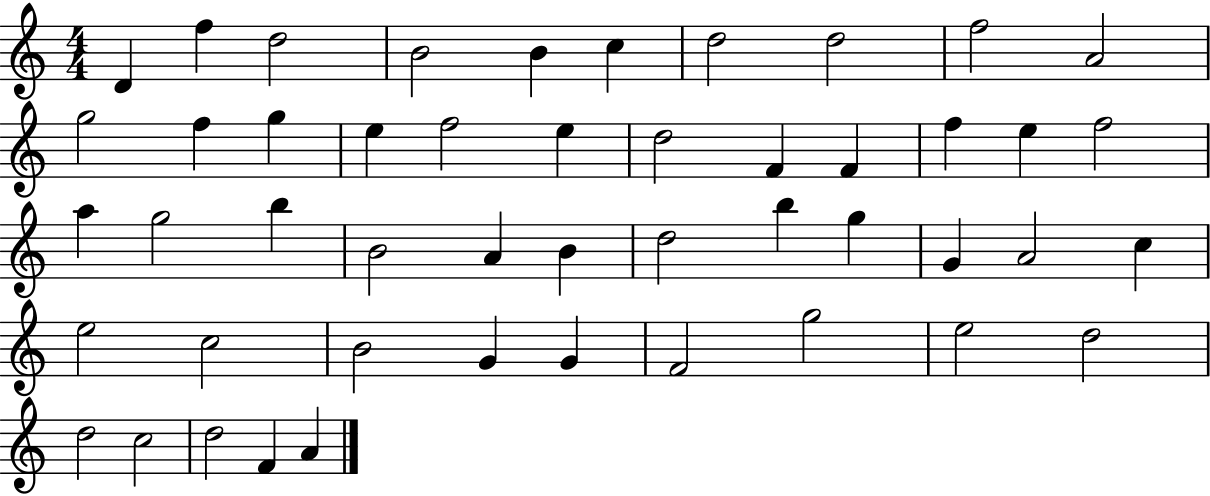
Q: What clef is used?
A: treble